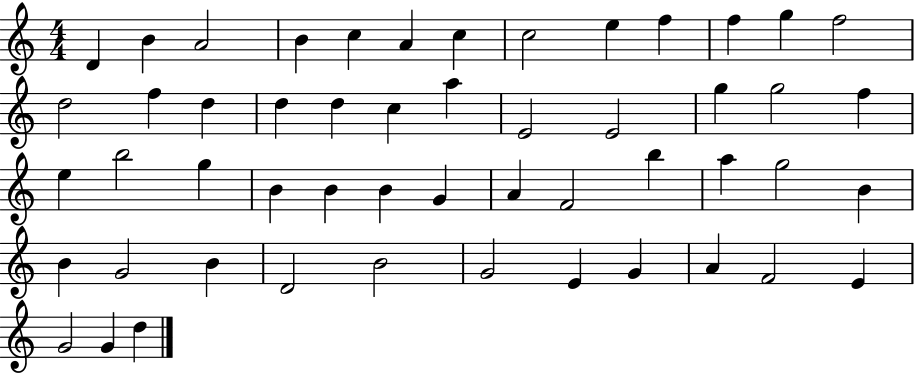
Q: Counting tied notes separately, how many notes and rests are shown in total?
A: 52